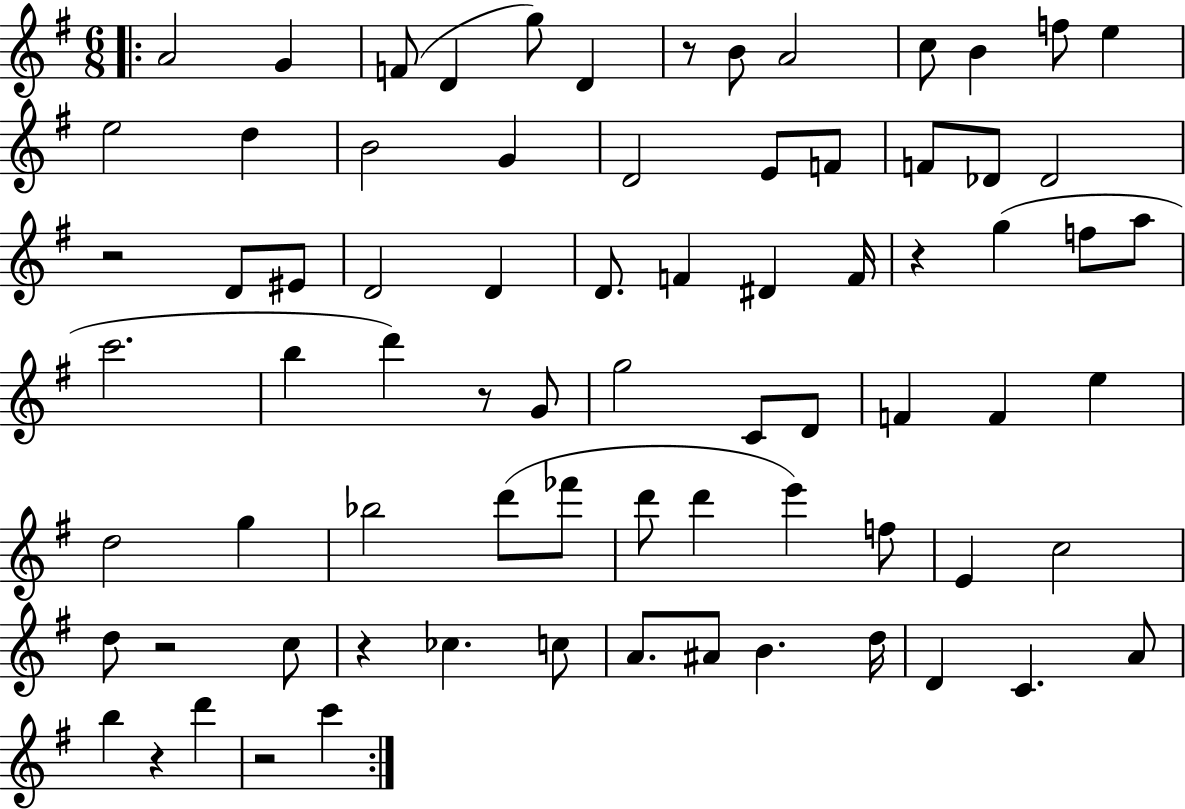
A4/h G4/q F4/e D4/q G5/e D4/q R/e B4/e A4/h C5/e B4/q F5/e E5/q E5/h D5/q B4/h G4/q D4/h E4/e F4/e F4/e Db4/e Db4/h R/h D4/e E#4/e D4/h D4/q D4/e. F4/q D#4/q F4/s R/q G5/q F5/e A5/e C6/h. B5/q D6/q R/e G4/e G5/h C4/e D4/e F4/q F4/q E5/q D5/h G5/q Bb5/h D6/e Fb6/e D6/e D6/q E6/q F5/e E4/q C5/h D5/e R/h C5/e R/q Cb5/q. C5/e A4/e. A#4/e B4/q. D5/s D4/q C4/q. A4/e B5/q R/q D6/q R/h C6/q